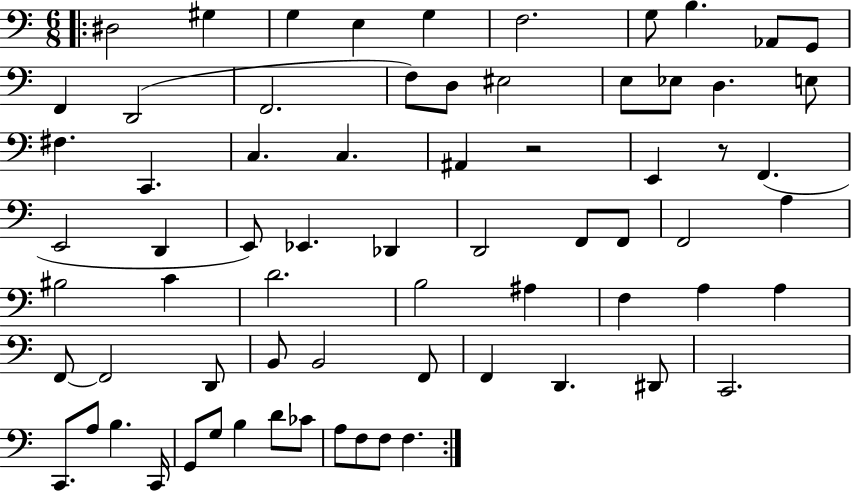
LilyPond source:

{
  \clef bass
  \numericTimeSignature
  \time 6/8
  \key c \major
  \repeat volta 2 { \bar ".|:" dis2 gis4 | g4 e4 g4 | f2. | g8 b4. aes,8 g,8 | \break f,4 d,2( | f,2. | f8) d8 eis2 | e8 ees8 d4. e8 | \break fis4. c,4. | c4. c4. | ais,4 r2 | e,4 r8 f,4.( | \break e,2 d,4 | e,8) ees,4. des,4 | d,2 f,8 f,8 | f,2 a4 | \break bis2 c'4 | d'2. | b2 ais4 | f4 a4 a4 | \break f,8~ f,2 d,8 | b,8 b,2 f,8 | f,4 d,4. dis,8 | c,2. | \break c,8. a8 b4. c,16 | g,8 g8 b4 d'8 ces'8 | a8 f8 f8 f4. | }
}